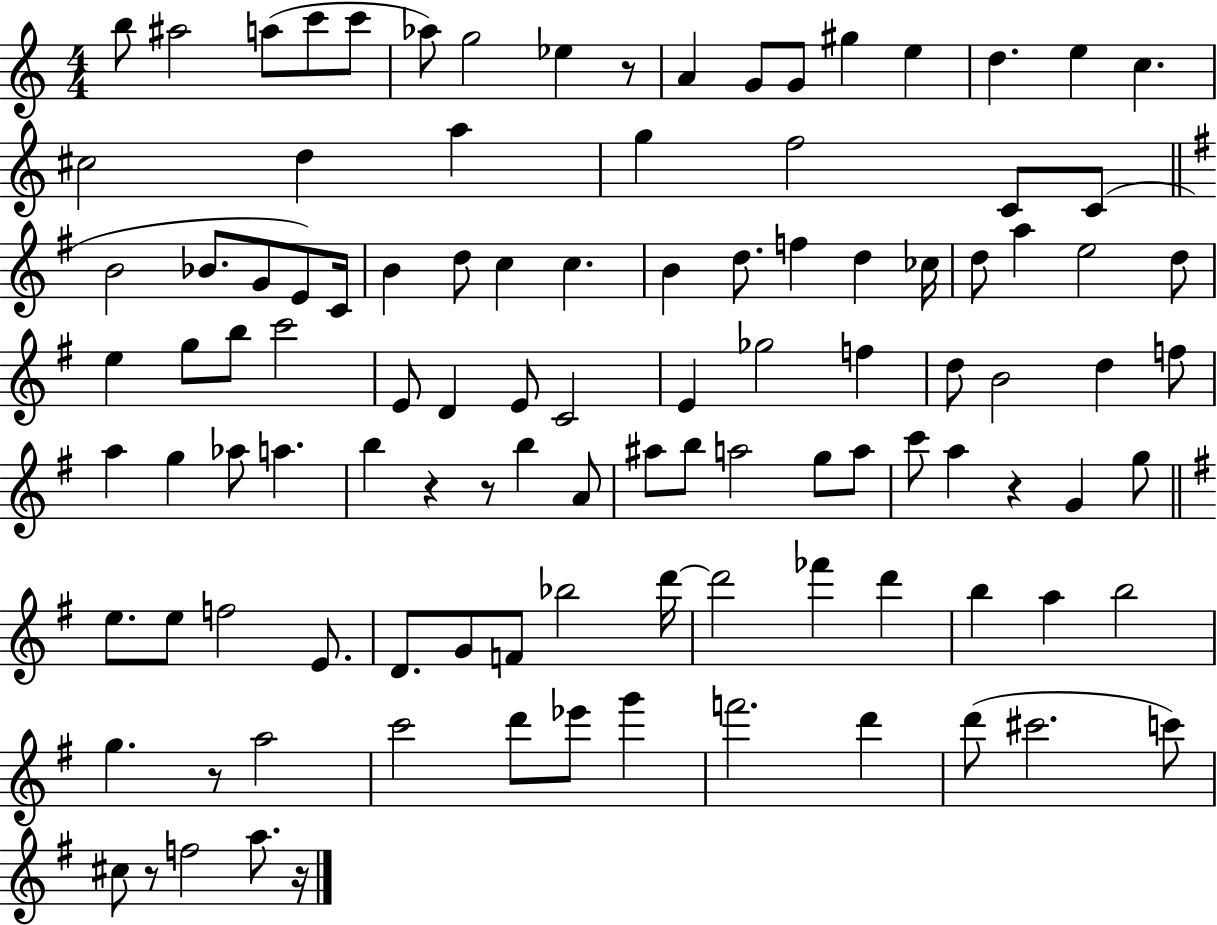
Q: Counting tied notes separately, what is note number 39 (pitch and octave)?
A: A5